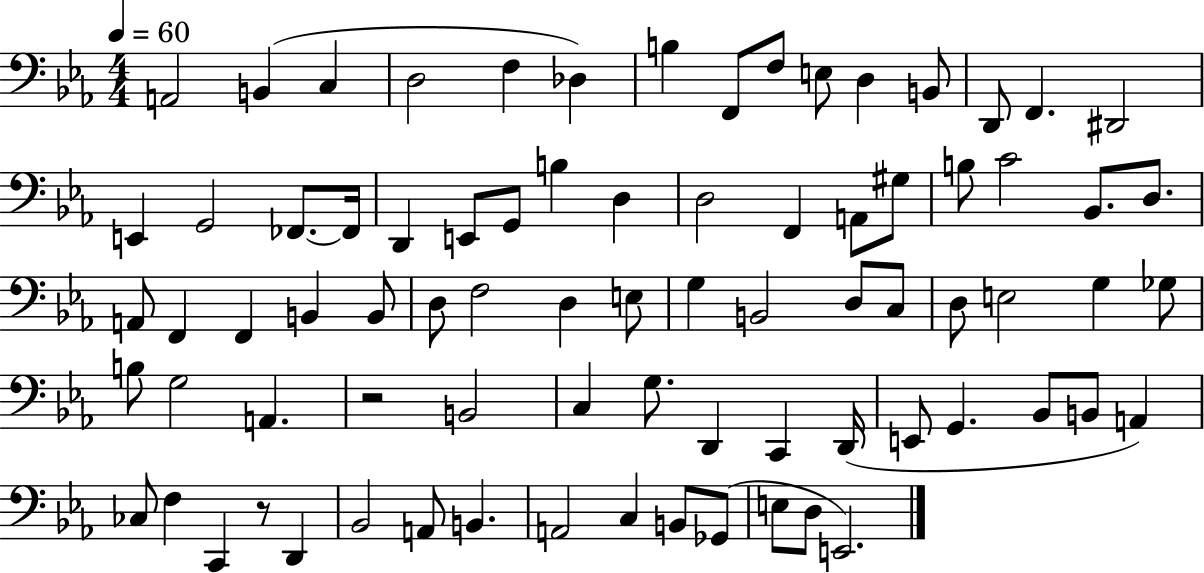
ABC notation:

X:1
T:
M:4/4
L:1/8
Q:1/4=60
K:Eb clef=bass
=A,,4 (=B,,2 C,2 | D,4 F,2 _D,2) | =B,2 F,, F, =E, D,2 =B,, | D,, F,,3 ^D,,4 |
=E,,2 G,,4 _F,,3/2- _F,,/2 | D,,2 =E,, G,, =B,2 D,2 | D,4 F,,2 =A,, ^G, | =B, C4 _B,,3/2 D,3/2 |
=A,, F,,2 F,,2 =B,,2 =B,, | D, F,4 D,2 =E, | G,2 =B,,4 D, C, | D, =E,4 G,2 _G, |
=B, G,4 =A,,3 | z4 =B,,4 | C,2 G,3/2 D,,2 C,,2 (D,,/2 | =E,, G,,3 B,, =B,, =A,,2) |
_C, F,2 =C,,2 z D,,2 | B,,4 =A,, =B,,3 | =A,,4 C,2 =B,, (_G,, | =E, D, =E,,6) |]